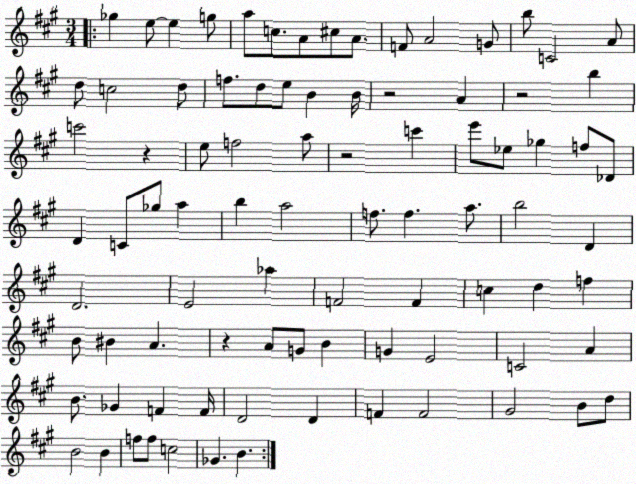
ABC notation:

X:1
T:
M:3/4
L:1/8
K:A
|: _g2 e- e2 =g | a =c3/2 A ^c A3/2 | =F A4 =G | b =C4 A |
d =c4 d | =f3/2 d e B2 B/2 | z4 A2 | z4 b2 |
=c'4 z2 | e =f4 a | z4 =c'2 | e' _e _g2 =f _D |
D2 =C _g a2 | b2 a4 | =f3/2 =f3 a3/2 | b4 D2 |
D6 | E4 _a2 | =F4 =F2 | =c2 d2 =f2 |
B ^B2 A3 | z2 A =G B2 | =G2 E4 | =C4 A2 |
B3/2 _G2 =F2 =F/2 | D4 D2 | =F2 =F4 | G4 B d |
B4 B2 | =f =f =c4 | _G3 B3 :|